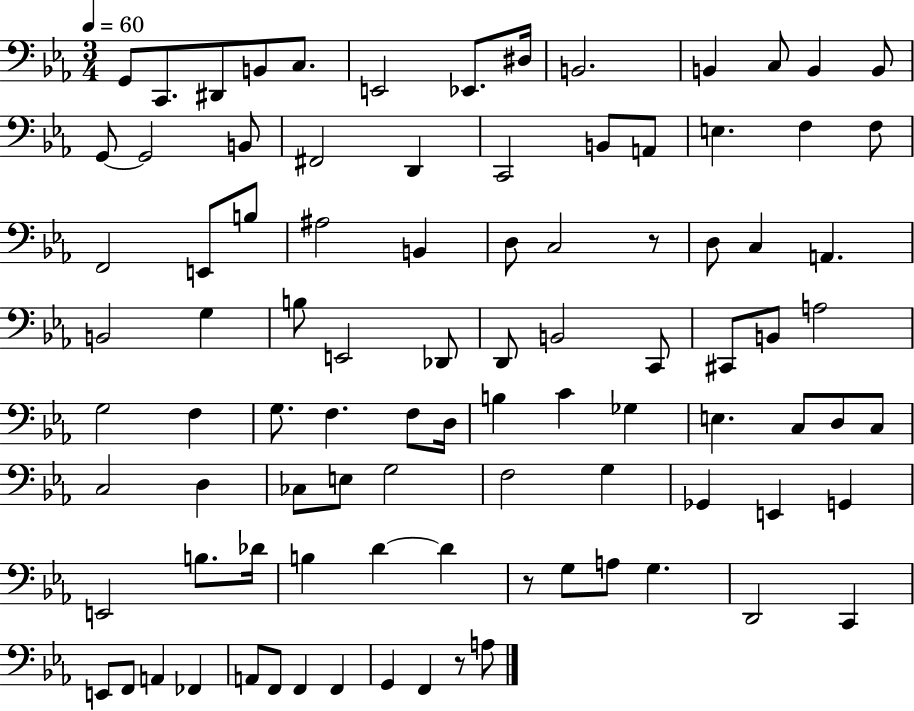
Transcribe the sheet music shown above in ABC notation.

X:1
T:
M:3/4
L:1/8
Q:1/4=60
K:Eb clef=bass
G,, C,,3/2 ^D,, =B,, C,3/2 | =E,,4 _E,,3/2 ^D,/2 | =B,,6 | =B,,2 C, =B,,2 =B,, |
G,,- G,,4 =B,, | ^F,,4 D,,2 | C,,4 =B,, =A,, | =E,3 F,2 F, |
F,,4 =E,, =B, | ^A,4 =B,,2 | D, C,4 z | D, C,2 =A,,3 |
=B,,4 G,2 | =B, =E,,4 _D,, | D,, =B,,4 C,, | ^C,, =B,, =A,4 |
G,4 F,2 | G,3/2 F,3 F, D,/2 | =B,2 C2 _G,2 | =E,3 C, D, C, |
C,4 D,2 | _C, =E, G,4 | F,4 G,2 | _G,,2 =E,,2 =G,,2 |
=E,,4 =B,3/2 _D/2 | =B,2 D2- D2 | z G, =A, G,3 | D,,4 C,,2 |
=E,, F,, =A,,2 _F,,2 | =A,, F,, F,,2 F,,2 | G,,2 F,,2 z =A, |]